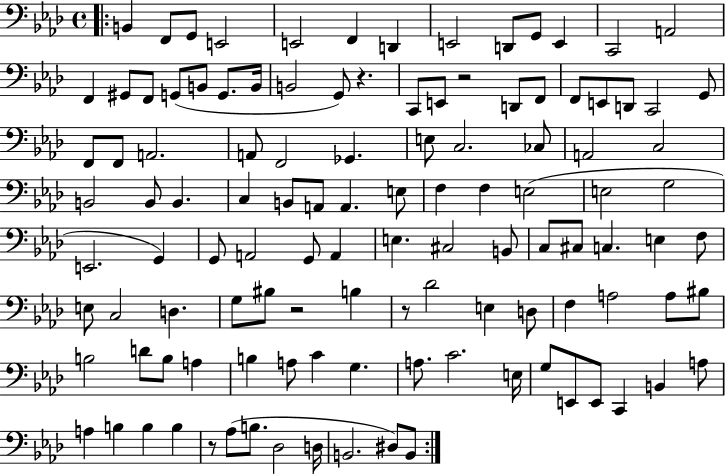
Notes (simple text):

B2/q F2/e G2/e E2/h E2/h F2/q D2/q E2/h D2/e G2/e E2/q C2/h A2/h F2/q G#2/e F2/e G2/e B2/e G2/e. B2/s B2/h G2/e R/q. C2/e E2/e R/h D2/e F2/e F2/e E2/e D2/e C2/h G2/e F2/e F2/e A2/h. A2/e F2/h Gb2/q. E3/e C3/h. Cb3/e A2/h C3/h B2/h B2/e B2/q. C3/q B2/e A2/e A2/q. E3/e F3/q F3/q E3/h E3/h G3/h E2/h. G2/q G2/e A2/h G2/e A2/q E3/q. C#3/h B2/e C3/e C#3/e C3/q. E3/q F3/e E3/e C3/h D3/q. G3/e B#3/e R/h B3/q R/e Db4/h E3/q D3/e F3/q A3/h A3/e B#3/e B3/h D4/e B3/e A3/q B3/q A3/e C4/q G3/q. A3/e. C4/h. E3/s G3/e E2/e E2/e C2/q B2/q A3/e A3/q B3/q B3/q B3/q R/e Ab3/e B3/e. Db3/h D3/s B2/h. D#3/e B2/e